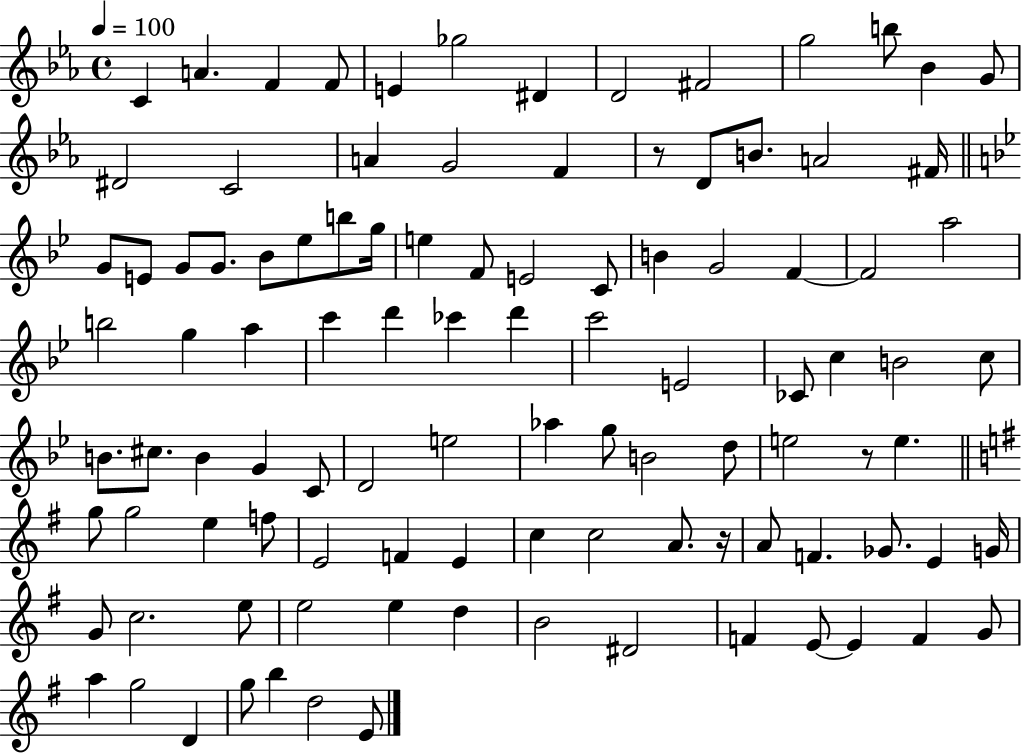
C4/q A4/q. F4/q F4/e E4/q Gb5/h D#4/q D4/h F#4/h G5/h B5/e Bb4/q G4/e D#4/h C4/h A4/q G4/h F4/q R/e D4/e B4/e. A4/h F#4/s G4/e E4/e G4/e G4/e. Bb4/e Eb5/e B5/e G5/s E5/q F4/e E4/h C4/e B4/q G4/h F4/q F4/h A5/h B5/h G5/q A5/q C6/q D6/q Cb6/q D6/q C6/h E4/h Cb4/e C5/q B4/h C5/e B4/e. C#5/e. B4/q G4/q C4/e D4/h E5/h Ab5/q G5/e B4/h D5/e E5/h R/e E5/q. G5/e G5/h E5/q F5/e E4/h F4/q E4/q C5/q C5/h A4/e. R/s A4/e F4/q. Gb4/e. E4/q G4/s G4/e C5/h. E5/e E5/h E5/q D5/q B4/h D#4/h F4/q E4/e E4/q F4/q G4/e A5/q G5/h D4/q G5/e B5/q D5/h E4/e